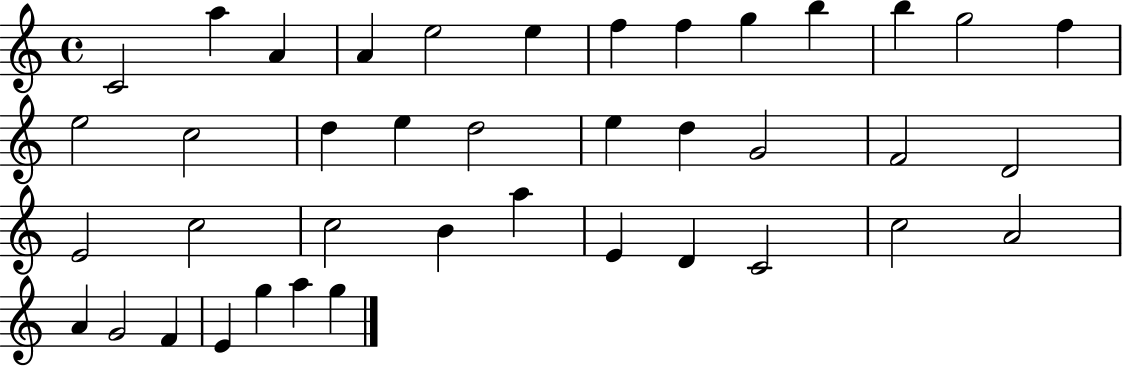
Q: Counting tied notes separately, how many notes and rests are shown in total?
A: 40